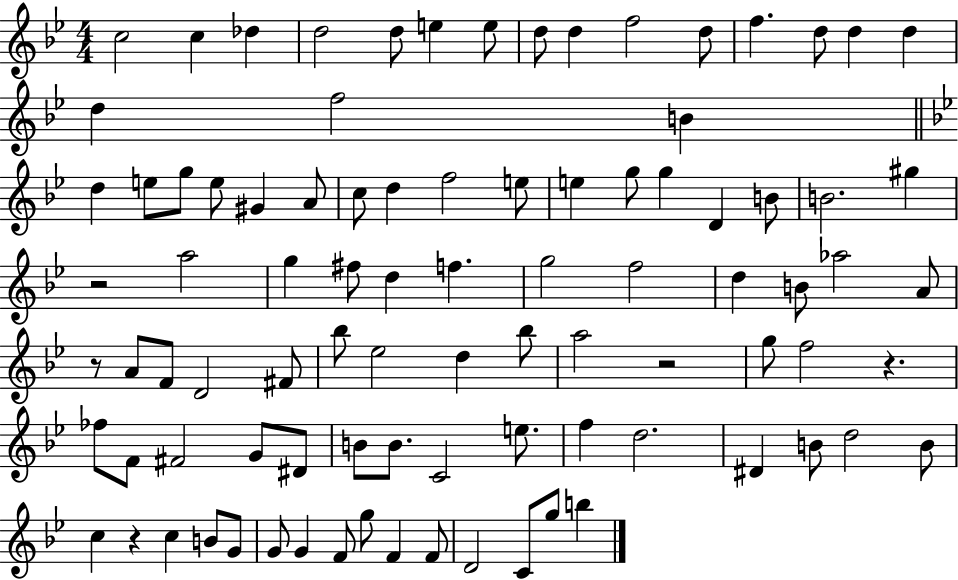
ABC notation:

X:1
T:
M:4/4
L:1/8
K:Bb
c4 c2 _d2 | d4 d =e2 =e | d d2 f4 d | f3 d d2 d2 |
d2 f4 =B2 ||
K:Gm
d2 =e g =e ^G2 A | c d2 f4 =e | =e2 g g2 D2 =B | =B6 ^g2 |
z4 a4 | g2 ^f d2 =f3 | g4 f4 | d2 =B _a4 =A |
z A F D4 ^F | b e4 d2 b | a4 z4 | g f4 z3 |
_f =F ^F4 G ^D | =B =B3/2 C4 =e3/2 | f2 d6 | ^D2 =B =d4 =B |
c2 z2 c2 =B G | G G2 F g F2 F | D4 C g =b2 |]